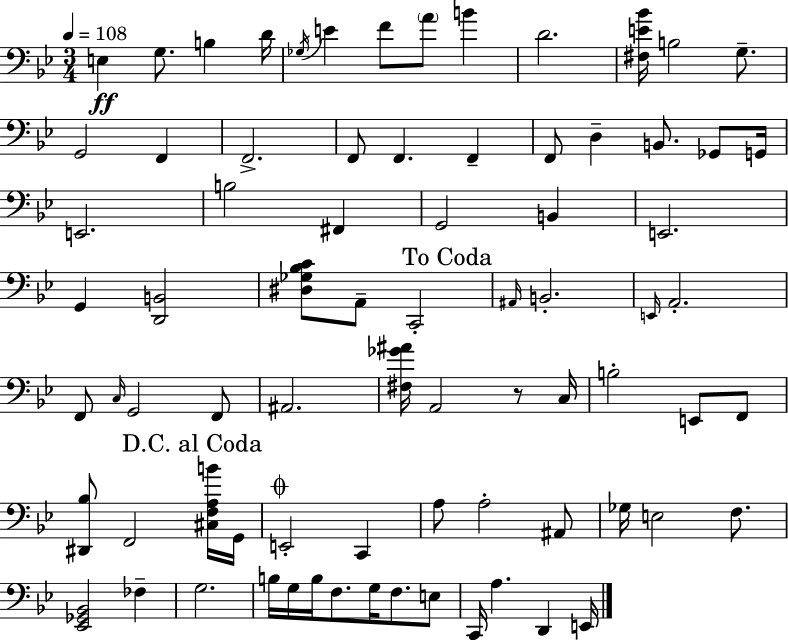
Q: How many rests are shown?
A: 1